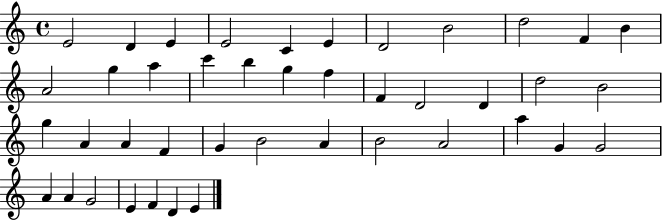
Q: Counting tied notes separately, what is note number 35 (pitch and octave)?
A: G4